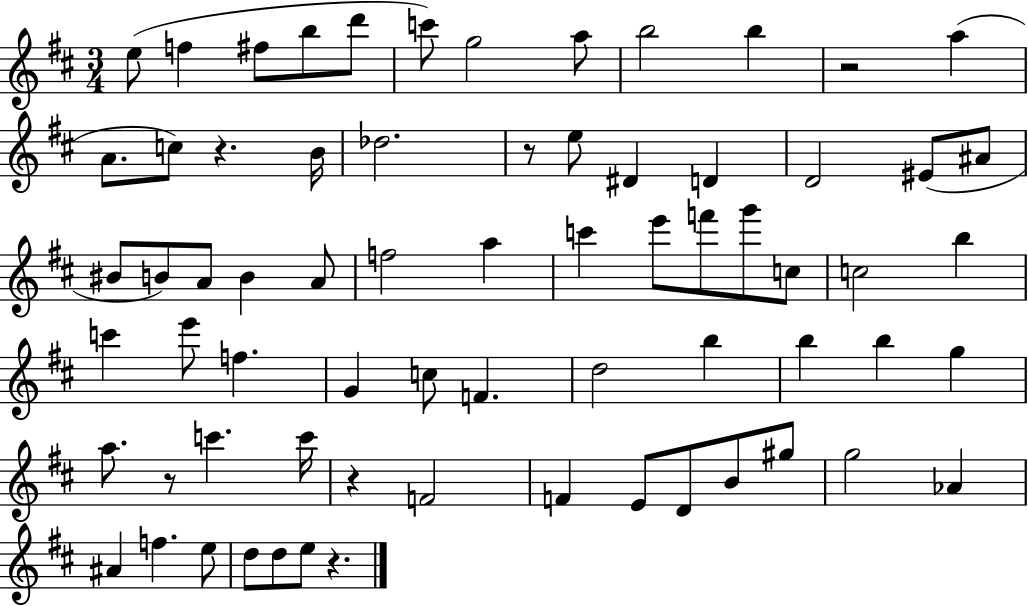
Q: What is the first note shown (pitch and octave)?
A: E5